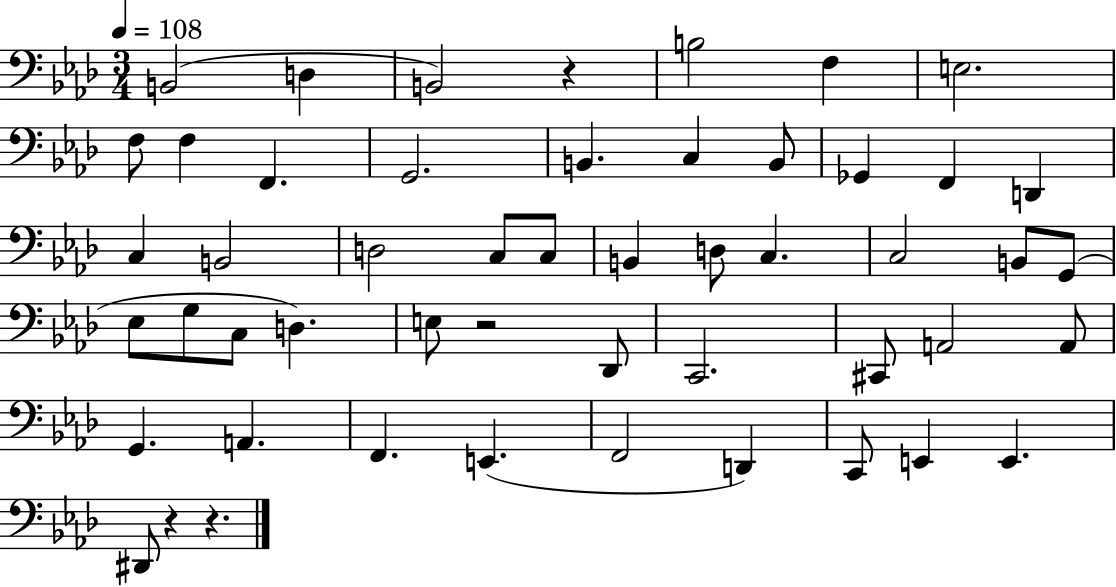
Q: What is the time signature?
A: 3/4